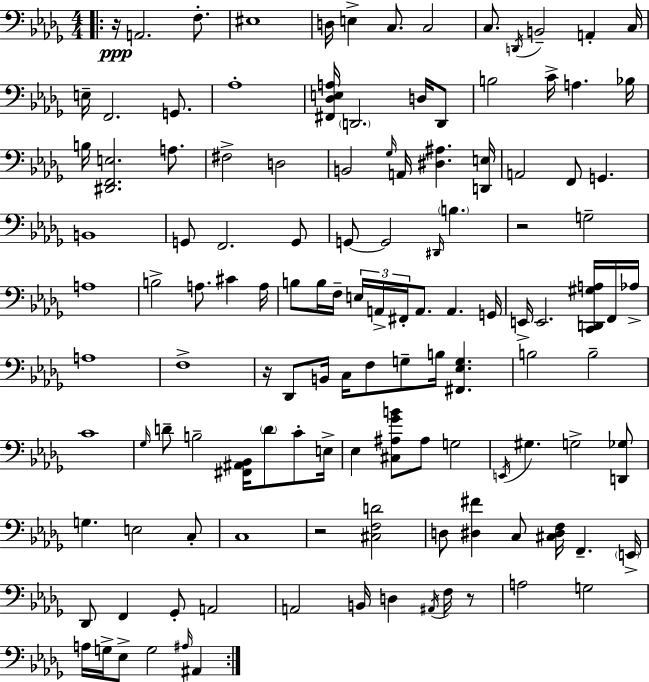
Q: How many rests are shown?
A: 5